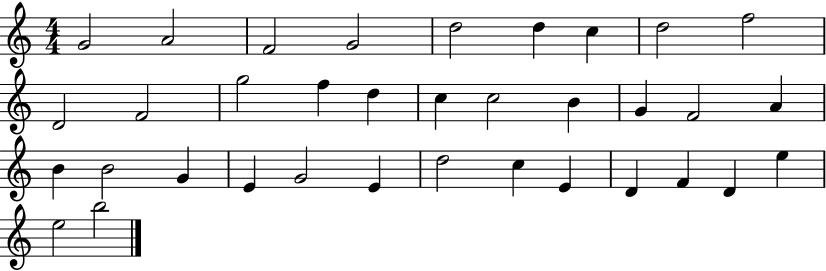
{
  \clef treble
  \numericTimeSignature
  \time 4/4
  \key c \major
  g'2 a'2 | f'2 g'2 | d''2 d''4 c''4 | d''2 f''2 | \break d'2 f'2 | g''2 f''4 d''4 | c''4 c''2 b'4 | g'4 f'2 a'4 | \break b'4 b'2 g'4 | e'4 g'2 e'4 | d''2 c''4 e'4 | d'4 f'4 d'4 e''4 | \break e''2 b''2 | \bar "|."
}